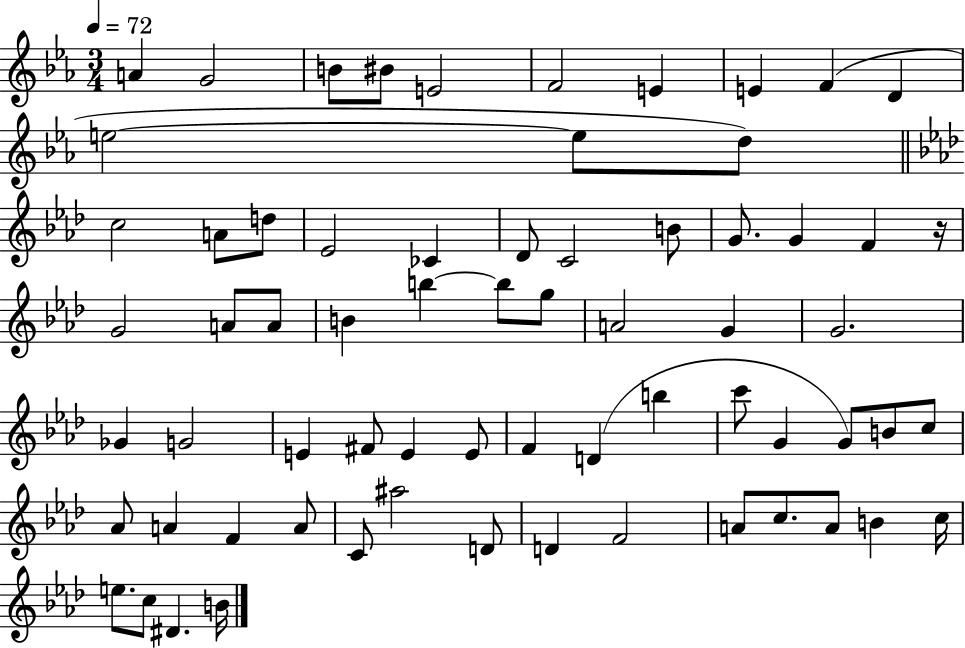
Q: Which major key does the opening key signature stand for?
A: Eb major